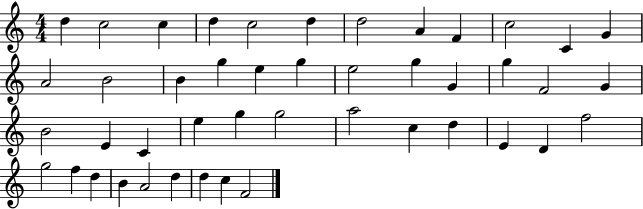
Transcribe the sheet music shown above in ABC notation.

X:1
T:
M:4/4
L:1/8
K:C
d2 c4 c2 | d2 c4 d2 | d4 A2 F2 | c4 C2 G2 |
A4 B4 | B2 g2 e2 g2 | e4 g2 G2 | g2 F4 G2 |
B4 E2 C2 | e2 g2 g4 | a4 c2 d2 | E2 D2 f4 |
g4 f2 d2 | B2 A4 d2 | d2 c2 F4 |]